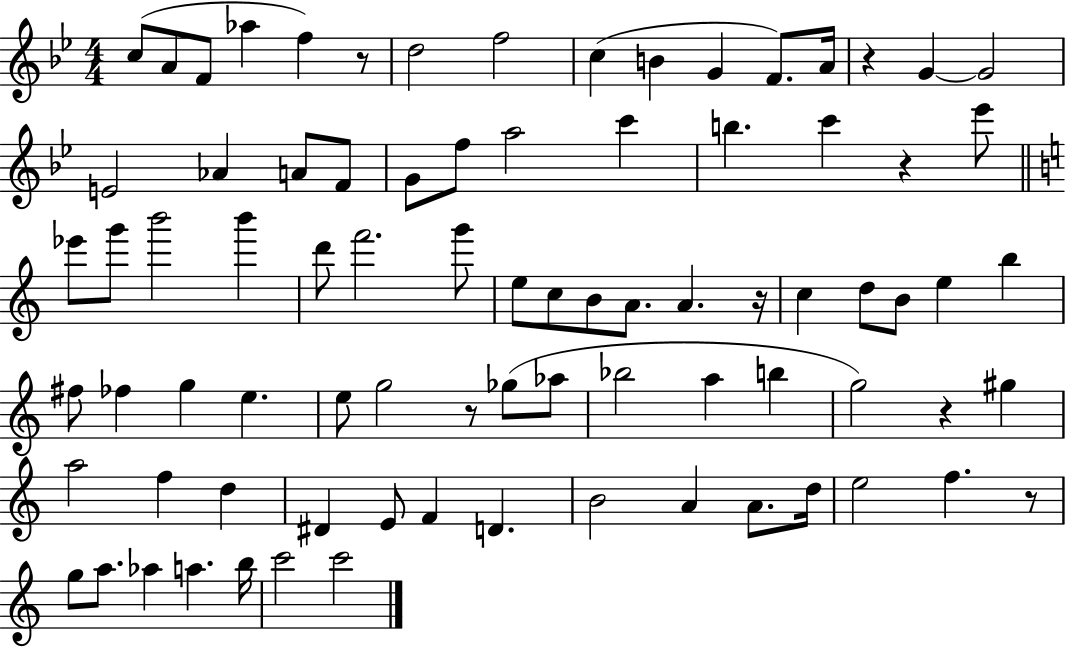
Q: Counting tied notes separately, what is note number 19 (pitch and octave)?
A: G4